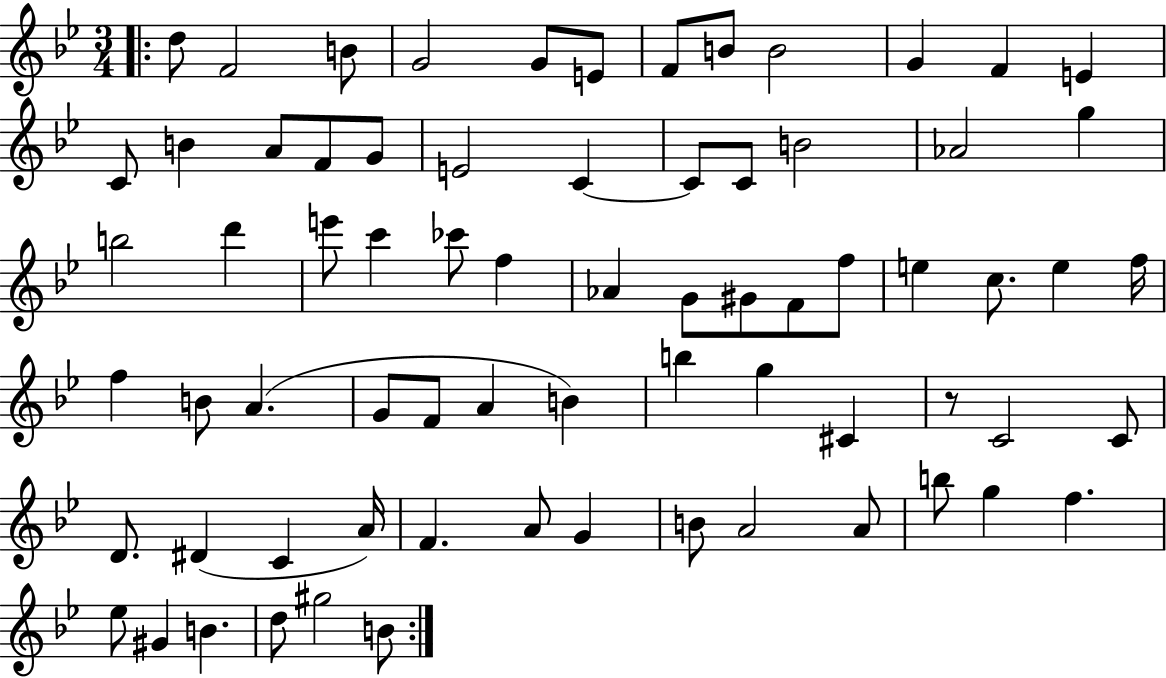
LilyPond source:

{
  \clef treble
  \numericTimeSignature
  \time 3/4
  \key bes \major
  \repeat volta 2 { \bar ".|:" d''8 f'2 b'8 | g'2 g'8 e'8 | f'8 b'8 b'2 | g'4 f'4 e'4 | \break c'8 b'4 a'8 f'8 g'8 | e'2 c'4~ | c'8 c'8 b'2 | aes'2 g''4 | \break b''2 d'''4 | e'''8 c'''4 ces'''8 f''4 | aes'4 g'8 gis'8 f'8 f''8 | e''4 c''8. e''4 f''16 | \break f''4 b'8 a'4.( | g'8 f'8 a'4 b'4) | b''4 g''4 cis'4 | r8 c'2 c'8 | \break d'8. dis'4( c'4 a'16) | f'4. a'8 g'4 | b'8 a'2 a'8 | b''8 g''4 f''4. | \break ees''8 gis'4 b'4. | d''8 gis''2 b'8 | }
}